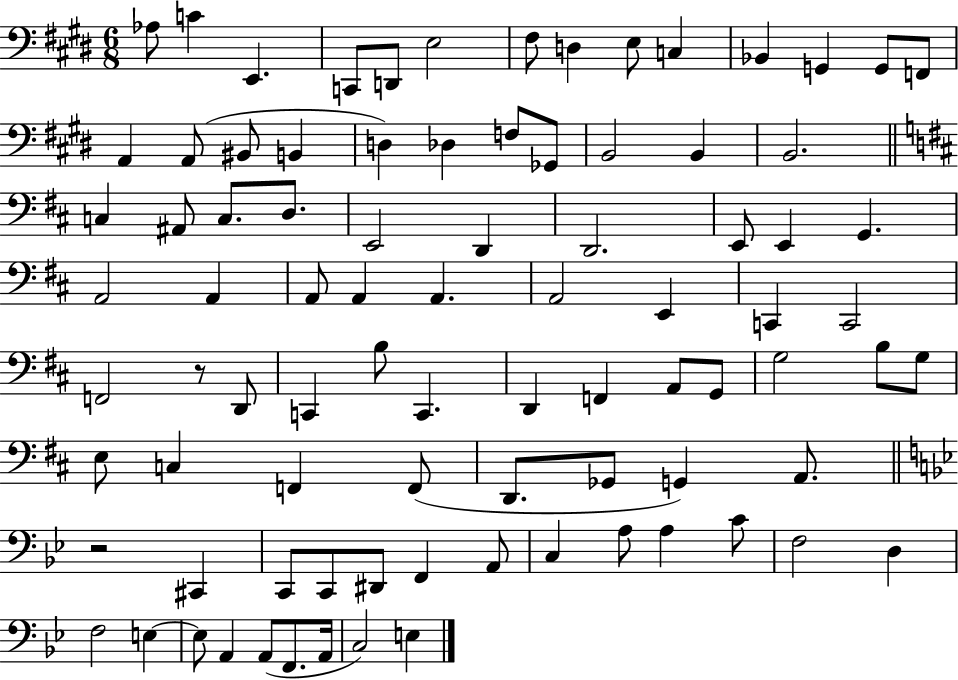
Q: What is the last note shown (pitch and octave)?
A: E3